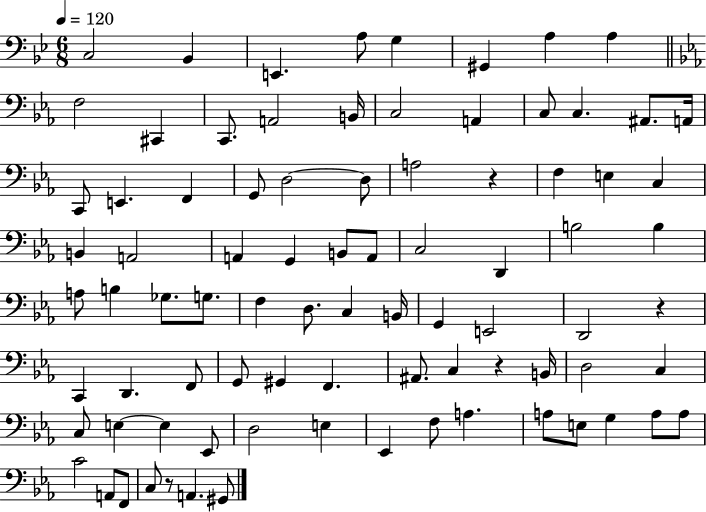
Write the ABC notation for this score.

X:1
T:
M:6/8
L:1/8
Q:1/4=120
K:Bb clef=bass
C,4 B,,2 | =E,,3 A, G,2 | ^G,,2 A,2 A,2 ||
K:Eb clef=bass
F,4 ^C,,2 | C,,3/2 =A,,4 =B,,/2 | C,4 =A,,2 | C, C,3 ^A,,3/2 =A,,/2 |
C,, =E,,3 F,,2 | G,, D,4- D, | =A,4 z2 | F,2 =E,2 C,2 |
=B,,2 =A,,4 | =A,,2 G,,2 =B,, =A,, | C,4 D,,2 | =B,4 =B,2 |
=A, =B,2 _G,3/2 =G,3/2 | F,2 D,3/2 C,2 =B,,/2 | G,,2 =E,,4 | D,,4 z2 |
C,,2 D,,3 F,, | G,, ^G,,2 F,,3 | ^A,,3/2 C,2 z2 =B,,/2 | D,4 C,2 |
C, =E,2- =E,2 _E,, | D,4 =E,2 | E,,2 F, =A,3 | =A, =E, G,2 =A, =A, |
C4 =A,, F,, | C, z =A,,3 ^G,, |]